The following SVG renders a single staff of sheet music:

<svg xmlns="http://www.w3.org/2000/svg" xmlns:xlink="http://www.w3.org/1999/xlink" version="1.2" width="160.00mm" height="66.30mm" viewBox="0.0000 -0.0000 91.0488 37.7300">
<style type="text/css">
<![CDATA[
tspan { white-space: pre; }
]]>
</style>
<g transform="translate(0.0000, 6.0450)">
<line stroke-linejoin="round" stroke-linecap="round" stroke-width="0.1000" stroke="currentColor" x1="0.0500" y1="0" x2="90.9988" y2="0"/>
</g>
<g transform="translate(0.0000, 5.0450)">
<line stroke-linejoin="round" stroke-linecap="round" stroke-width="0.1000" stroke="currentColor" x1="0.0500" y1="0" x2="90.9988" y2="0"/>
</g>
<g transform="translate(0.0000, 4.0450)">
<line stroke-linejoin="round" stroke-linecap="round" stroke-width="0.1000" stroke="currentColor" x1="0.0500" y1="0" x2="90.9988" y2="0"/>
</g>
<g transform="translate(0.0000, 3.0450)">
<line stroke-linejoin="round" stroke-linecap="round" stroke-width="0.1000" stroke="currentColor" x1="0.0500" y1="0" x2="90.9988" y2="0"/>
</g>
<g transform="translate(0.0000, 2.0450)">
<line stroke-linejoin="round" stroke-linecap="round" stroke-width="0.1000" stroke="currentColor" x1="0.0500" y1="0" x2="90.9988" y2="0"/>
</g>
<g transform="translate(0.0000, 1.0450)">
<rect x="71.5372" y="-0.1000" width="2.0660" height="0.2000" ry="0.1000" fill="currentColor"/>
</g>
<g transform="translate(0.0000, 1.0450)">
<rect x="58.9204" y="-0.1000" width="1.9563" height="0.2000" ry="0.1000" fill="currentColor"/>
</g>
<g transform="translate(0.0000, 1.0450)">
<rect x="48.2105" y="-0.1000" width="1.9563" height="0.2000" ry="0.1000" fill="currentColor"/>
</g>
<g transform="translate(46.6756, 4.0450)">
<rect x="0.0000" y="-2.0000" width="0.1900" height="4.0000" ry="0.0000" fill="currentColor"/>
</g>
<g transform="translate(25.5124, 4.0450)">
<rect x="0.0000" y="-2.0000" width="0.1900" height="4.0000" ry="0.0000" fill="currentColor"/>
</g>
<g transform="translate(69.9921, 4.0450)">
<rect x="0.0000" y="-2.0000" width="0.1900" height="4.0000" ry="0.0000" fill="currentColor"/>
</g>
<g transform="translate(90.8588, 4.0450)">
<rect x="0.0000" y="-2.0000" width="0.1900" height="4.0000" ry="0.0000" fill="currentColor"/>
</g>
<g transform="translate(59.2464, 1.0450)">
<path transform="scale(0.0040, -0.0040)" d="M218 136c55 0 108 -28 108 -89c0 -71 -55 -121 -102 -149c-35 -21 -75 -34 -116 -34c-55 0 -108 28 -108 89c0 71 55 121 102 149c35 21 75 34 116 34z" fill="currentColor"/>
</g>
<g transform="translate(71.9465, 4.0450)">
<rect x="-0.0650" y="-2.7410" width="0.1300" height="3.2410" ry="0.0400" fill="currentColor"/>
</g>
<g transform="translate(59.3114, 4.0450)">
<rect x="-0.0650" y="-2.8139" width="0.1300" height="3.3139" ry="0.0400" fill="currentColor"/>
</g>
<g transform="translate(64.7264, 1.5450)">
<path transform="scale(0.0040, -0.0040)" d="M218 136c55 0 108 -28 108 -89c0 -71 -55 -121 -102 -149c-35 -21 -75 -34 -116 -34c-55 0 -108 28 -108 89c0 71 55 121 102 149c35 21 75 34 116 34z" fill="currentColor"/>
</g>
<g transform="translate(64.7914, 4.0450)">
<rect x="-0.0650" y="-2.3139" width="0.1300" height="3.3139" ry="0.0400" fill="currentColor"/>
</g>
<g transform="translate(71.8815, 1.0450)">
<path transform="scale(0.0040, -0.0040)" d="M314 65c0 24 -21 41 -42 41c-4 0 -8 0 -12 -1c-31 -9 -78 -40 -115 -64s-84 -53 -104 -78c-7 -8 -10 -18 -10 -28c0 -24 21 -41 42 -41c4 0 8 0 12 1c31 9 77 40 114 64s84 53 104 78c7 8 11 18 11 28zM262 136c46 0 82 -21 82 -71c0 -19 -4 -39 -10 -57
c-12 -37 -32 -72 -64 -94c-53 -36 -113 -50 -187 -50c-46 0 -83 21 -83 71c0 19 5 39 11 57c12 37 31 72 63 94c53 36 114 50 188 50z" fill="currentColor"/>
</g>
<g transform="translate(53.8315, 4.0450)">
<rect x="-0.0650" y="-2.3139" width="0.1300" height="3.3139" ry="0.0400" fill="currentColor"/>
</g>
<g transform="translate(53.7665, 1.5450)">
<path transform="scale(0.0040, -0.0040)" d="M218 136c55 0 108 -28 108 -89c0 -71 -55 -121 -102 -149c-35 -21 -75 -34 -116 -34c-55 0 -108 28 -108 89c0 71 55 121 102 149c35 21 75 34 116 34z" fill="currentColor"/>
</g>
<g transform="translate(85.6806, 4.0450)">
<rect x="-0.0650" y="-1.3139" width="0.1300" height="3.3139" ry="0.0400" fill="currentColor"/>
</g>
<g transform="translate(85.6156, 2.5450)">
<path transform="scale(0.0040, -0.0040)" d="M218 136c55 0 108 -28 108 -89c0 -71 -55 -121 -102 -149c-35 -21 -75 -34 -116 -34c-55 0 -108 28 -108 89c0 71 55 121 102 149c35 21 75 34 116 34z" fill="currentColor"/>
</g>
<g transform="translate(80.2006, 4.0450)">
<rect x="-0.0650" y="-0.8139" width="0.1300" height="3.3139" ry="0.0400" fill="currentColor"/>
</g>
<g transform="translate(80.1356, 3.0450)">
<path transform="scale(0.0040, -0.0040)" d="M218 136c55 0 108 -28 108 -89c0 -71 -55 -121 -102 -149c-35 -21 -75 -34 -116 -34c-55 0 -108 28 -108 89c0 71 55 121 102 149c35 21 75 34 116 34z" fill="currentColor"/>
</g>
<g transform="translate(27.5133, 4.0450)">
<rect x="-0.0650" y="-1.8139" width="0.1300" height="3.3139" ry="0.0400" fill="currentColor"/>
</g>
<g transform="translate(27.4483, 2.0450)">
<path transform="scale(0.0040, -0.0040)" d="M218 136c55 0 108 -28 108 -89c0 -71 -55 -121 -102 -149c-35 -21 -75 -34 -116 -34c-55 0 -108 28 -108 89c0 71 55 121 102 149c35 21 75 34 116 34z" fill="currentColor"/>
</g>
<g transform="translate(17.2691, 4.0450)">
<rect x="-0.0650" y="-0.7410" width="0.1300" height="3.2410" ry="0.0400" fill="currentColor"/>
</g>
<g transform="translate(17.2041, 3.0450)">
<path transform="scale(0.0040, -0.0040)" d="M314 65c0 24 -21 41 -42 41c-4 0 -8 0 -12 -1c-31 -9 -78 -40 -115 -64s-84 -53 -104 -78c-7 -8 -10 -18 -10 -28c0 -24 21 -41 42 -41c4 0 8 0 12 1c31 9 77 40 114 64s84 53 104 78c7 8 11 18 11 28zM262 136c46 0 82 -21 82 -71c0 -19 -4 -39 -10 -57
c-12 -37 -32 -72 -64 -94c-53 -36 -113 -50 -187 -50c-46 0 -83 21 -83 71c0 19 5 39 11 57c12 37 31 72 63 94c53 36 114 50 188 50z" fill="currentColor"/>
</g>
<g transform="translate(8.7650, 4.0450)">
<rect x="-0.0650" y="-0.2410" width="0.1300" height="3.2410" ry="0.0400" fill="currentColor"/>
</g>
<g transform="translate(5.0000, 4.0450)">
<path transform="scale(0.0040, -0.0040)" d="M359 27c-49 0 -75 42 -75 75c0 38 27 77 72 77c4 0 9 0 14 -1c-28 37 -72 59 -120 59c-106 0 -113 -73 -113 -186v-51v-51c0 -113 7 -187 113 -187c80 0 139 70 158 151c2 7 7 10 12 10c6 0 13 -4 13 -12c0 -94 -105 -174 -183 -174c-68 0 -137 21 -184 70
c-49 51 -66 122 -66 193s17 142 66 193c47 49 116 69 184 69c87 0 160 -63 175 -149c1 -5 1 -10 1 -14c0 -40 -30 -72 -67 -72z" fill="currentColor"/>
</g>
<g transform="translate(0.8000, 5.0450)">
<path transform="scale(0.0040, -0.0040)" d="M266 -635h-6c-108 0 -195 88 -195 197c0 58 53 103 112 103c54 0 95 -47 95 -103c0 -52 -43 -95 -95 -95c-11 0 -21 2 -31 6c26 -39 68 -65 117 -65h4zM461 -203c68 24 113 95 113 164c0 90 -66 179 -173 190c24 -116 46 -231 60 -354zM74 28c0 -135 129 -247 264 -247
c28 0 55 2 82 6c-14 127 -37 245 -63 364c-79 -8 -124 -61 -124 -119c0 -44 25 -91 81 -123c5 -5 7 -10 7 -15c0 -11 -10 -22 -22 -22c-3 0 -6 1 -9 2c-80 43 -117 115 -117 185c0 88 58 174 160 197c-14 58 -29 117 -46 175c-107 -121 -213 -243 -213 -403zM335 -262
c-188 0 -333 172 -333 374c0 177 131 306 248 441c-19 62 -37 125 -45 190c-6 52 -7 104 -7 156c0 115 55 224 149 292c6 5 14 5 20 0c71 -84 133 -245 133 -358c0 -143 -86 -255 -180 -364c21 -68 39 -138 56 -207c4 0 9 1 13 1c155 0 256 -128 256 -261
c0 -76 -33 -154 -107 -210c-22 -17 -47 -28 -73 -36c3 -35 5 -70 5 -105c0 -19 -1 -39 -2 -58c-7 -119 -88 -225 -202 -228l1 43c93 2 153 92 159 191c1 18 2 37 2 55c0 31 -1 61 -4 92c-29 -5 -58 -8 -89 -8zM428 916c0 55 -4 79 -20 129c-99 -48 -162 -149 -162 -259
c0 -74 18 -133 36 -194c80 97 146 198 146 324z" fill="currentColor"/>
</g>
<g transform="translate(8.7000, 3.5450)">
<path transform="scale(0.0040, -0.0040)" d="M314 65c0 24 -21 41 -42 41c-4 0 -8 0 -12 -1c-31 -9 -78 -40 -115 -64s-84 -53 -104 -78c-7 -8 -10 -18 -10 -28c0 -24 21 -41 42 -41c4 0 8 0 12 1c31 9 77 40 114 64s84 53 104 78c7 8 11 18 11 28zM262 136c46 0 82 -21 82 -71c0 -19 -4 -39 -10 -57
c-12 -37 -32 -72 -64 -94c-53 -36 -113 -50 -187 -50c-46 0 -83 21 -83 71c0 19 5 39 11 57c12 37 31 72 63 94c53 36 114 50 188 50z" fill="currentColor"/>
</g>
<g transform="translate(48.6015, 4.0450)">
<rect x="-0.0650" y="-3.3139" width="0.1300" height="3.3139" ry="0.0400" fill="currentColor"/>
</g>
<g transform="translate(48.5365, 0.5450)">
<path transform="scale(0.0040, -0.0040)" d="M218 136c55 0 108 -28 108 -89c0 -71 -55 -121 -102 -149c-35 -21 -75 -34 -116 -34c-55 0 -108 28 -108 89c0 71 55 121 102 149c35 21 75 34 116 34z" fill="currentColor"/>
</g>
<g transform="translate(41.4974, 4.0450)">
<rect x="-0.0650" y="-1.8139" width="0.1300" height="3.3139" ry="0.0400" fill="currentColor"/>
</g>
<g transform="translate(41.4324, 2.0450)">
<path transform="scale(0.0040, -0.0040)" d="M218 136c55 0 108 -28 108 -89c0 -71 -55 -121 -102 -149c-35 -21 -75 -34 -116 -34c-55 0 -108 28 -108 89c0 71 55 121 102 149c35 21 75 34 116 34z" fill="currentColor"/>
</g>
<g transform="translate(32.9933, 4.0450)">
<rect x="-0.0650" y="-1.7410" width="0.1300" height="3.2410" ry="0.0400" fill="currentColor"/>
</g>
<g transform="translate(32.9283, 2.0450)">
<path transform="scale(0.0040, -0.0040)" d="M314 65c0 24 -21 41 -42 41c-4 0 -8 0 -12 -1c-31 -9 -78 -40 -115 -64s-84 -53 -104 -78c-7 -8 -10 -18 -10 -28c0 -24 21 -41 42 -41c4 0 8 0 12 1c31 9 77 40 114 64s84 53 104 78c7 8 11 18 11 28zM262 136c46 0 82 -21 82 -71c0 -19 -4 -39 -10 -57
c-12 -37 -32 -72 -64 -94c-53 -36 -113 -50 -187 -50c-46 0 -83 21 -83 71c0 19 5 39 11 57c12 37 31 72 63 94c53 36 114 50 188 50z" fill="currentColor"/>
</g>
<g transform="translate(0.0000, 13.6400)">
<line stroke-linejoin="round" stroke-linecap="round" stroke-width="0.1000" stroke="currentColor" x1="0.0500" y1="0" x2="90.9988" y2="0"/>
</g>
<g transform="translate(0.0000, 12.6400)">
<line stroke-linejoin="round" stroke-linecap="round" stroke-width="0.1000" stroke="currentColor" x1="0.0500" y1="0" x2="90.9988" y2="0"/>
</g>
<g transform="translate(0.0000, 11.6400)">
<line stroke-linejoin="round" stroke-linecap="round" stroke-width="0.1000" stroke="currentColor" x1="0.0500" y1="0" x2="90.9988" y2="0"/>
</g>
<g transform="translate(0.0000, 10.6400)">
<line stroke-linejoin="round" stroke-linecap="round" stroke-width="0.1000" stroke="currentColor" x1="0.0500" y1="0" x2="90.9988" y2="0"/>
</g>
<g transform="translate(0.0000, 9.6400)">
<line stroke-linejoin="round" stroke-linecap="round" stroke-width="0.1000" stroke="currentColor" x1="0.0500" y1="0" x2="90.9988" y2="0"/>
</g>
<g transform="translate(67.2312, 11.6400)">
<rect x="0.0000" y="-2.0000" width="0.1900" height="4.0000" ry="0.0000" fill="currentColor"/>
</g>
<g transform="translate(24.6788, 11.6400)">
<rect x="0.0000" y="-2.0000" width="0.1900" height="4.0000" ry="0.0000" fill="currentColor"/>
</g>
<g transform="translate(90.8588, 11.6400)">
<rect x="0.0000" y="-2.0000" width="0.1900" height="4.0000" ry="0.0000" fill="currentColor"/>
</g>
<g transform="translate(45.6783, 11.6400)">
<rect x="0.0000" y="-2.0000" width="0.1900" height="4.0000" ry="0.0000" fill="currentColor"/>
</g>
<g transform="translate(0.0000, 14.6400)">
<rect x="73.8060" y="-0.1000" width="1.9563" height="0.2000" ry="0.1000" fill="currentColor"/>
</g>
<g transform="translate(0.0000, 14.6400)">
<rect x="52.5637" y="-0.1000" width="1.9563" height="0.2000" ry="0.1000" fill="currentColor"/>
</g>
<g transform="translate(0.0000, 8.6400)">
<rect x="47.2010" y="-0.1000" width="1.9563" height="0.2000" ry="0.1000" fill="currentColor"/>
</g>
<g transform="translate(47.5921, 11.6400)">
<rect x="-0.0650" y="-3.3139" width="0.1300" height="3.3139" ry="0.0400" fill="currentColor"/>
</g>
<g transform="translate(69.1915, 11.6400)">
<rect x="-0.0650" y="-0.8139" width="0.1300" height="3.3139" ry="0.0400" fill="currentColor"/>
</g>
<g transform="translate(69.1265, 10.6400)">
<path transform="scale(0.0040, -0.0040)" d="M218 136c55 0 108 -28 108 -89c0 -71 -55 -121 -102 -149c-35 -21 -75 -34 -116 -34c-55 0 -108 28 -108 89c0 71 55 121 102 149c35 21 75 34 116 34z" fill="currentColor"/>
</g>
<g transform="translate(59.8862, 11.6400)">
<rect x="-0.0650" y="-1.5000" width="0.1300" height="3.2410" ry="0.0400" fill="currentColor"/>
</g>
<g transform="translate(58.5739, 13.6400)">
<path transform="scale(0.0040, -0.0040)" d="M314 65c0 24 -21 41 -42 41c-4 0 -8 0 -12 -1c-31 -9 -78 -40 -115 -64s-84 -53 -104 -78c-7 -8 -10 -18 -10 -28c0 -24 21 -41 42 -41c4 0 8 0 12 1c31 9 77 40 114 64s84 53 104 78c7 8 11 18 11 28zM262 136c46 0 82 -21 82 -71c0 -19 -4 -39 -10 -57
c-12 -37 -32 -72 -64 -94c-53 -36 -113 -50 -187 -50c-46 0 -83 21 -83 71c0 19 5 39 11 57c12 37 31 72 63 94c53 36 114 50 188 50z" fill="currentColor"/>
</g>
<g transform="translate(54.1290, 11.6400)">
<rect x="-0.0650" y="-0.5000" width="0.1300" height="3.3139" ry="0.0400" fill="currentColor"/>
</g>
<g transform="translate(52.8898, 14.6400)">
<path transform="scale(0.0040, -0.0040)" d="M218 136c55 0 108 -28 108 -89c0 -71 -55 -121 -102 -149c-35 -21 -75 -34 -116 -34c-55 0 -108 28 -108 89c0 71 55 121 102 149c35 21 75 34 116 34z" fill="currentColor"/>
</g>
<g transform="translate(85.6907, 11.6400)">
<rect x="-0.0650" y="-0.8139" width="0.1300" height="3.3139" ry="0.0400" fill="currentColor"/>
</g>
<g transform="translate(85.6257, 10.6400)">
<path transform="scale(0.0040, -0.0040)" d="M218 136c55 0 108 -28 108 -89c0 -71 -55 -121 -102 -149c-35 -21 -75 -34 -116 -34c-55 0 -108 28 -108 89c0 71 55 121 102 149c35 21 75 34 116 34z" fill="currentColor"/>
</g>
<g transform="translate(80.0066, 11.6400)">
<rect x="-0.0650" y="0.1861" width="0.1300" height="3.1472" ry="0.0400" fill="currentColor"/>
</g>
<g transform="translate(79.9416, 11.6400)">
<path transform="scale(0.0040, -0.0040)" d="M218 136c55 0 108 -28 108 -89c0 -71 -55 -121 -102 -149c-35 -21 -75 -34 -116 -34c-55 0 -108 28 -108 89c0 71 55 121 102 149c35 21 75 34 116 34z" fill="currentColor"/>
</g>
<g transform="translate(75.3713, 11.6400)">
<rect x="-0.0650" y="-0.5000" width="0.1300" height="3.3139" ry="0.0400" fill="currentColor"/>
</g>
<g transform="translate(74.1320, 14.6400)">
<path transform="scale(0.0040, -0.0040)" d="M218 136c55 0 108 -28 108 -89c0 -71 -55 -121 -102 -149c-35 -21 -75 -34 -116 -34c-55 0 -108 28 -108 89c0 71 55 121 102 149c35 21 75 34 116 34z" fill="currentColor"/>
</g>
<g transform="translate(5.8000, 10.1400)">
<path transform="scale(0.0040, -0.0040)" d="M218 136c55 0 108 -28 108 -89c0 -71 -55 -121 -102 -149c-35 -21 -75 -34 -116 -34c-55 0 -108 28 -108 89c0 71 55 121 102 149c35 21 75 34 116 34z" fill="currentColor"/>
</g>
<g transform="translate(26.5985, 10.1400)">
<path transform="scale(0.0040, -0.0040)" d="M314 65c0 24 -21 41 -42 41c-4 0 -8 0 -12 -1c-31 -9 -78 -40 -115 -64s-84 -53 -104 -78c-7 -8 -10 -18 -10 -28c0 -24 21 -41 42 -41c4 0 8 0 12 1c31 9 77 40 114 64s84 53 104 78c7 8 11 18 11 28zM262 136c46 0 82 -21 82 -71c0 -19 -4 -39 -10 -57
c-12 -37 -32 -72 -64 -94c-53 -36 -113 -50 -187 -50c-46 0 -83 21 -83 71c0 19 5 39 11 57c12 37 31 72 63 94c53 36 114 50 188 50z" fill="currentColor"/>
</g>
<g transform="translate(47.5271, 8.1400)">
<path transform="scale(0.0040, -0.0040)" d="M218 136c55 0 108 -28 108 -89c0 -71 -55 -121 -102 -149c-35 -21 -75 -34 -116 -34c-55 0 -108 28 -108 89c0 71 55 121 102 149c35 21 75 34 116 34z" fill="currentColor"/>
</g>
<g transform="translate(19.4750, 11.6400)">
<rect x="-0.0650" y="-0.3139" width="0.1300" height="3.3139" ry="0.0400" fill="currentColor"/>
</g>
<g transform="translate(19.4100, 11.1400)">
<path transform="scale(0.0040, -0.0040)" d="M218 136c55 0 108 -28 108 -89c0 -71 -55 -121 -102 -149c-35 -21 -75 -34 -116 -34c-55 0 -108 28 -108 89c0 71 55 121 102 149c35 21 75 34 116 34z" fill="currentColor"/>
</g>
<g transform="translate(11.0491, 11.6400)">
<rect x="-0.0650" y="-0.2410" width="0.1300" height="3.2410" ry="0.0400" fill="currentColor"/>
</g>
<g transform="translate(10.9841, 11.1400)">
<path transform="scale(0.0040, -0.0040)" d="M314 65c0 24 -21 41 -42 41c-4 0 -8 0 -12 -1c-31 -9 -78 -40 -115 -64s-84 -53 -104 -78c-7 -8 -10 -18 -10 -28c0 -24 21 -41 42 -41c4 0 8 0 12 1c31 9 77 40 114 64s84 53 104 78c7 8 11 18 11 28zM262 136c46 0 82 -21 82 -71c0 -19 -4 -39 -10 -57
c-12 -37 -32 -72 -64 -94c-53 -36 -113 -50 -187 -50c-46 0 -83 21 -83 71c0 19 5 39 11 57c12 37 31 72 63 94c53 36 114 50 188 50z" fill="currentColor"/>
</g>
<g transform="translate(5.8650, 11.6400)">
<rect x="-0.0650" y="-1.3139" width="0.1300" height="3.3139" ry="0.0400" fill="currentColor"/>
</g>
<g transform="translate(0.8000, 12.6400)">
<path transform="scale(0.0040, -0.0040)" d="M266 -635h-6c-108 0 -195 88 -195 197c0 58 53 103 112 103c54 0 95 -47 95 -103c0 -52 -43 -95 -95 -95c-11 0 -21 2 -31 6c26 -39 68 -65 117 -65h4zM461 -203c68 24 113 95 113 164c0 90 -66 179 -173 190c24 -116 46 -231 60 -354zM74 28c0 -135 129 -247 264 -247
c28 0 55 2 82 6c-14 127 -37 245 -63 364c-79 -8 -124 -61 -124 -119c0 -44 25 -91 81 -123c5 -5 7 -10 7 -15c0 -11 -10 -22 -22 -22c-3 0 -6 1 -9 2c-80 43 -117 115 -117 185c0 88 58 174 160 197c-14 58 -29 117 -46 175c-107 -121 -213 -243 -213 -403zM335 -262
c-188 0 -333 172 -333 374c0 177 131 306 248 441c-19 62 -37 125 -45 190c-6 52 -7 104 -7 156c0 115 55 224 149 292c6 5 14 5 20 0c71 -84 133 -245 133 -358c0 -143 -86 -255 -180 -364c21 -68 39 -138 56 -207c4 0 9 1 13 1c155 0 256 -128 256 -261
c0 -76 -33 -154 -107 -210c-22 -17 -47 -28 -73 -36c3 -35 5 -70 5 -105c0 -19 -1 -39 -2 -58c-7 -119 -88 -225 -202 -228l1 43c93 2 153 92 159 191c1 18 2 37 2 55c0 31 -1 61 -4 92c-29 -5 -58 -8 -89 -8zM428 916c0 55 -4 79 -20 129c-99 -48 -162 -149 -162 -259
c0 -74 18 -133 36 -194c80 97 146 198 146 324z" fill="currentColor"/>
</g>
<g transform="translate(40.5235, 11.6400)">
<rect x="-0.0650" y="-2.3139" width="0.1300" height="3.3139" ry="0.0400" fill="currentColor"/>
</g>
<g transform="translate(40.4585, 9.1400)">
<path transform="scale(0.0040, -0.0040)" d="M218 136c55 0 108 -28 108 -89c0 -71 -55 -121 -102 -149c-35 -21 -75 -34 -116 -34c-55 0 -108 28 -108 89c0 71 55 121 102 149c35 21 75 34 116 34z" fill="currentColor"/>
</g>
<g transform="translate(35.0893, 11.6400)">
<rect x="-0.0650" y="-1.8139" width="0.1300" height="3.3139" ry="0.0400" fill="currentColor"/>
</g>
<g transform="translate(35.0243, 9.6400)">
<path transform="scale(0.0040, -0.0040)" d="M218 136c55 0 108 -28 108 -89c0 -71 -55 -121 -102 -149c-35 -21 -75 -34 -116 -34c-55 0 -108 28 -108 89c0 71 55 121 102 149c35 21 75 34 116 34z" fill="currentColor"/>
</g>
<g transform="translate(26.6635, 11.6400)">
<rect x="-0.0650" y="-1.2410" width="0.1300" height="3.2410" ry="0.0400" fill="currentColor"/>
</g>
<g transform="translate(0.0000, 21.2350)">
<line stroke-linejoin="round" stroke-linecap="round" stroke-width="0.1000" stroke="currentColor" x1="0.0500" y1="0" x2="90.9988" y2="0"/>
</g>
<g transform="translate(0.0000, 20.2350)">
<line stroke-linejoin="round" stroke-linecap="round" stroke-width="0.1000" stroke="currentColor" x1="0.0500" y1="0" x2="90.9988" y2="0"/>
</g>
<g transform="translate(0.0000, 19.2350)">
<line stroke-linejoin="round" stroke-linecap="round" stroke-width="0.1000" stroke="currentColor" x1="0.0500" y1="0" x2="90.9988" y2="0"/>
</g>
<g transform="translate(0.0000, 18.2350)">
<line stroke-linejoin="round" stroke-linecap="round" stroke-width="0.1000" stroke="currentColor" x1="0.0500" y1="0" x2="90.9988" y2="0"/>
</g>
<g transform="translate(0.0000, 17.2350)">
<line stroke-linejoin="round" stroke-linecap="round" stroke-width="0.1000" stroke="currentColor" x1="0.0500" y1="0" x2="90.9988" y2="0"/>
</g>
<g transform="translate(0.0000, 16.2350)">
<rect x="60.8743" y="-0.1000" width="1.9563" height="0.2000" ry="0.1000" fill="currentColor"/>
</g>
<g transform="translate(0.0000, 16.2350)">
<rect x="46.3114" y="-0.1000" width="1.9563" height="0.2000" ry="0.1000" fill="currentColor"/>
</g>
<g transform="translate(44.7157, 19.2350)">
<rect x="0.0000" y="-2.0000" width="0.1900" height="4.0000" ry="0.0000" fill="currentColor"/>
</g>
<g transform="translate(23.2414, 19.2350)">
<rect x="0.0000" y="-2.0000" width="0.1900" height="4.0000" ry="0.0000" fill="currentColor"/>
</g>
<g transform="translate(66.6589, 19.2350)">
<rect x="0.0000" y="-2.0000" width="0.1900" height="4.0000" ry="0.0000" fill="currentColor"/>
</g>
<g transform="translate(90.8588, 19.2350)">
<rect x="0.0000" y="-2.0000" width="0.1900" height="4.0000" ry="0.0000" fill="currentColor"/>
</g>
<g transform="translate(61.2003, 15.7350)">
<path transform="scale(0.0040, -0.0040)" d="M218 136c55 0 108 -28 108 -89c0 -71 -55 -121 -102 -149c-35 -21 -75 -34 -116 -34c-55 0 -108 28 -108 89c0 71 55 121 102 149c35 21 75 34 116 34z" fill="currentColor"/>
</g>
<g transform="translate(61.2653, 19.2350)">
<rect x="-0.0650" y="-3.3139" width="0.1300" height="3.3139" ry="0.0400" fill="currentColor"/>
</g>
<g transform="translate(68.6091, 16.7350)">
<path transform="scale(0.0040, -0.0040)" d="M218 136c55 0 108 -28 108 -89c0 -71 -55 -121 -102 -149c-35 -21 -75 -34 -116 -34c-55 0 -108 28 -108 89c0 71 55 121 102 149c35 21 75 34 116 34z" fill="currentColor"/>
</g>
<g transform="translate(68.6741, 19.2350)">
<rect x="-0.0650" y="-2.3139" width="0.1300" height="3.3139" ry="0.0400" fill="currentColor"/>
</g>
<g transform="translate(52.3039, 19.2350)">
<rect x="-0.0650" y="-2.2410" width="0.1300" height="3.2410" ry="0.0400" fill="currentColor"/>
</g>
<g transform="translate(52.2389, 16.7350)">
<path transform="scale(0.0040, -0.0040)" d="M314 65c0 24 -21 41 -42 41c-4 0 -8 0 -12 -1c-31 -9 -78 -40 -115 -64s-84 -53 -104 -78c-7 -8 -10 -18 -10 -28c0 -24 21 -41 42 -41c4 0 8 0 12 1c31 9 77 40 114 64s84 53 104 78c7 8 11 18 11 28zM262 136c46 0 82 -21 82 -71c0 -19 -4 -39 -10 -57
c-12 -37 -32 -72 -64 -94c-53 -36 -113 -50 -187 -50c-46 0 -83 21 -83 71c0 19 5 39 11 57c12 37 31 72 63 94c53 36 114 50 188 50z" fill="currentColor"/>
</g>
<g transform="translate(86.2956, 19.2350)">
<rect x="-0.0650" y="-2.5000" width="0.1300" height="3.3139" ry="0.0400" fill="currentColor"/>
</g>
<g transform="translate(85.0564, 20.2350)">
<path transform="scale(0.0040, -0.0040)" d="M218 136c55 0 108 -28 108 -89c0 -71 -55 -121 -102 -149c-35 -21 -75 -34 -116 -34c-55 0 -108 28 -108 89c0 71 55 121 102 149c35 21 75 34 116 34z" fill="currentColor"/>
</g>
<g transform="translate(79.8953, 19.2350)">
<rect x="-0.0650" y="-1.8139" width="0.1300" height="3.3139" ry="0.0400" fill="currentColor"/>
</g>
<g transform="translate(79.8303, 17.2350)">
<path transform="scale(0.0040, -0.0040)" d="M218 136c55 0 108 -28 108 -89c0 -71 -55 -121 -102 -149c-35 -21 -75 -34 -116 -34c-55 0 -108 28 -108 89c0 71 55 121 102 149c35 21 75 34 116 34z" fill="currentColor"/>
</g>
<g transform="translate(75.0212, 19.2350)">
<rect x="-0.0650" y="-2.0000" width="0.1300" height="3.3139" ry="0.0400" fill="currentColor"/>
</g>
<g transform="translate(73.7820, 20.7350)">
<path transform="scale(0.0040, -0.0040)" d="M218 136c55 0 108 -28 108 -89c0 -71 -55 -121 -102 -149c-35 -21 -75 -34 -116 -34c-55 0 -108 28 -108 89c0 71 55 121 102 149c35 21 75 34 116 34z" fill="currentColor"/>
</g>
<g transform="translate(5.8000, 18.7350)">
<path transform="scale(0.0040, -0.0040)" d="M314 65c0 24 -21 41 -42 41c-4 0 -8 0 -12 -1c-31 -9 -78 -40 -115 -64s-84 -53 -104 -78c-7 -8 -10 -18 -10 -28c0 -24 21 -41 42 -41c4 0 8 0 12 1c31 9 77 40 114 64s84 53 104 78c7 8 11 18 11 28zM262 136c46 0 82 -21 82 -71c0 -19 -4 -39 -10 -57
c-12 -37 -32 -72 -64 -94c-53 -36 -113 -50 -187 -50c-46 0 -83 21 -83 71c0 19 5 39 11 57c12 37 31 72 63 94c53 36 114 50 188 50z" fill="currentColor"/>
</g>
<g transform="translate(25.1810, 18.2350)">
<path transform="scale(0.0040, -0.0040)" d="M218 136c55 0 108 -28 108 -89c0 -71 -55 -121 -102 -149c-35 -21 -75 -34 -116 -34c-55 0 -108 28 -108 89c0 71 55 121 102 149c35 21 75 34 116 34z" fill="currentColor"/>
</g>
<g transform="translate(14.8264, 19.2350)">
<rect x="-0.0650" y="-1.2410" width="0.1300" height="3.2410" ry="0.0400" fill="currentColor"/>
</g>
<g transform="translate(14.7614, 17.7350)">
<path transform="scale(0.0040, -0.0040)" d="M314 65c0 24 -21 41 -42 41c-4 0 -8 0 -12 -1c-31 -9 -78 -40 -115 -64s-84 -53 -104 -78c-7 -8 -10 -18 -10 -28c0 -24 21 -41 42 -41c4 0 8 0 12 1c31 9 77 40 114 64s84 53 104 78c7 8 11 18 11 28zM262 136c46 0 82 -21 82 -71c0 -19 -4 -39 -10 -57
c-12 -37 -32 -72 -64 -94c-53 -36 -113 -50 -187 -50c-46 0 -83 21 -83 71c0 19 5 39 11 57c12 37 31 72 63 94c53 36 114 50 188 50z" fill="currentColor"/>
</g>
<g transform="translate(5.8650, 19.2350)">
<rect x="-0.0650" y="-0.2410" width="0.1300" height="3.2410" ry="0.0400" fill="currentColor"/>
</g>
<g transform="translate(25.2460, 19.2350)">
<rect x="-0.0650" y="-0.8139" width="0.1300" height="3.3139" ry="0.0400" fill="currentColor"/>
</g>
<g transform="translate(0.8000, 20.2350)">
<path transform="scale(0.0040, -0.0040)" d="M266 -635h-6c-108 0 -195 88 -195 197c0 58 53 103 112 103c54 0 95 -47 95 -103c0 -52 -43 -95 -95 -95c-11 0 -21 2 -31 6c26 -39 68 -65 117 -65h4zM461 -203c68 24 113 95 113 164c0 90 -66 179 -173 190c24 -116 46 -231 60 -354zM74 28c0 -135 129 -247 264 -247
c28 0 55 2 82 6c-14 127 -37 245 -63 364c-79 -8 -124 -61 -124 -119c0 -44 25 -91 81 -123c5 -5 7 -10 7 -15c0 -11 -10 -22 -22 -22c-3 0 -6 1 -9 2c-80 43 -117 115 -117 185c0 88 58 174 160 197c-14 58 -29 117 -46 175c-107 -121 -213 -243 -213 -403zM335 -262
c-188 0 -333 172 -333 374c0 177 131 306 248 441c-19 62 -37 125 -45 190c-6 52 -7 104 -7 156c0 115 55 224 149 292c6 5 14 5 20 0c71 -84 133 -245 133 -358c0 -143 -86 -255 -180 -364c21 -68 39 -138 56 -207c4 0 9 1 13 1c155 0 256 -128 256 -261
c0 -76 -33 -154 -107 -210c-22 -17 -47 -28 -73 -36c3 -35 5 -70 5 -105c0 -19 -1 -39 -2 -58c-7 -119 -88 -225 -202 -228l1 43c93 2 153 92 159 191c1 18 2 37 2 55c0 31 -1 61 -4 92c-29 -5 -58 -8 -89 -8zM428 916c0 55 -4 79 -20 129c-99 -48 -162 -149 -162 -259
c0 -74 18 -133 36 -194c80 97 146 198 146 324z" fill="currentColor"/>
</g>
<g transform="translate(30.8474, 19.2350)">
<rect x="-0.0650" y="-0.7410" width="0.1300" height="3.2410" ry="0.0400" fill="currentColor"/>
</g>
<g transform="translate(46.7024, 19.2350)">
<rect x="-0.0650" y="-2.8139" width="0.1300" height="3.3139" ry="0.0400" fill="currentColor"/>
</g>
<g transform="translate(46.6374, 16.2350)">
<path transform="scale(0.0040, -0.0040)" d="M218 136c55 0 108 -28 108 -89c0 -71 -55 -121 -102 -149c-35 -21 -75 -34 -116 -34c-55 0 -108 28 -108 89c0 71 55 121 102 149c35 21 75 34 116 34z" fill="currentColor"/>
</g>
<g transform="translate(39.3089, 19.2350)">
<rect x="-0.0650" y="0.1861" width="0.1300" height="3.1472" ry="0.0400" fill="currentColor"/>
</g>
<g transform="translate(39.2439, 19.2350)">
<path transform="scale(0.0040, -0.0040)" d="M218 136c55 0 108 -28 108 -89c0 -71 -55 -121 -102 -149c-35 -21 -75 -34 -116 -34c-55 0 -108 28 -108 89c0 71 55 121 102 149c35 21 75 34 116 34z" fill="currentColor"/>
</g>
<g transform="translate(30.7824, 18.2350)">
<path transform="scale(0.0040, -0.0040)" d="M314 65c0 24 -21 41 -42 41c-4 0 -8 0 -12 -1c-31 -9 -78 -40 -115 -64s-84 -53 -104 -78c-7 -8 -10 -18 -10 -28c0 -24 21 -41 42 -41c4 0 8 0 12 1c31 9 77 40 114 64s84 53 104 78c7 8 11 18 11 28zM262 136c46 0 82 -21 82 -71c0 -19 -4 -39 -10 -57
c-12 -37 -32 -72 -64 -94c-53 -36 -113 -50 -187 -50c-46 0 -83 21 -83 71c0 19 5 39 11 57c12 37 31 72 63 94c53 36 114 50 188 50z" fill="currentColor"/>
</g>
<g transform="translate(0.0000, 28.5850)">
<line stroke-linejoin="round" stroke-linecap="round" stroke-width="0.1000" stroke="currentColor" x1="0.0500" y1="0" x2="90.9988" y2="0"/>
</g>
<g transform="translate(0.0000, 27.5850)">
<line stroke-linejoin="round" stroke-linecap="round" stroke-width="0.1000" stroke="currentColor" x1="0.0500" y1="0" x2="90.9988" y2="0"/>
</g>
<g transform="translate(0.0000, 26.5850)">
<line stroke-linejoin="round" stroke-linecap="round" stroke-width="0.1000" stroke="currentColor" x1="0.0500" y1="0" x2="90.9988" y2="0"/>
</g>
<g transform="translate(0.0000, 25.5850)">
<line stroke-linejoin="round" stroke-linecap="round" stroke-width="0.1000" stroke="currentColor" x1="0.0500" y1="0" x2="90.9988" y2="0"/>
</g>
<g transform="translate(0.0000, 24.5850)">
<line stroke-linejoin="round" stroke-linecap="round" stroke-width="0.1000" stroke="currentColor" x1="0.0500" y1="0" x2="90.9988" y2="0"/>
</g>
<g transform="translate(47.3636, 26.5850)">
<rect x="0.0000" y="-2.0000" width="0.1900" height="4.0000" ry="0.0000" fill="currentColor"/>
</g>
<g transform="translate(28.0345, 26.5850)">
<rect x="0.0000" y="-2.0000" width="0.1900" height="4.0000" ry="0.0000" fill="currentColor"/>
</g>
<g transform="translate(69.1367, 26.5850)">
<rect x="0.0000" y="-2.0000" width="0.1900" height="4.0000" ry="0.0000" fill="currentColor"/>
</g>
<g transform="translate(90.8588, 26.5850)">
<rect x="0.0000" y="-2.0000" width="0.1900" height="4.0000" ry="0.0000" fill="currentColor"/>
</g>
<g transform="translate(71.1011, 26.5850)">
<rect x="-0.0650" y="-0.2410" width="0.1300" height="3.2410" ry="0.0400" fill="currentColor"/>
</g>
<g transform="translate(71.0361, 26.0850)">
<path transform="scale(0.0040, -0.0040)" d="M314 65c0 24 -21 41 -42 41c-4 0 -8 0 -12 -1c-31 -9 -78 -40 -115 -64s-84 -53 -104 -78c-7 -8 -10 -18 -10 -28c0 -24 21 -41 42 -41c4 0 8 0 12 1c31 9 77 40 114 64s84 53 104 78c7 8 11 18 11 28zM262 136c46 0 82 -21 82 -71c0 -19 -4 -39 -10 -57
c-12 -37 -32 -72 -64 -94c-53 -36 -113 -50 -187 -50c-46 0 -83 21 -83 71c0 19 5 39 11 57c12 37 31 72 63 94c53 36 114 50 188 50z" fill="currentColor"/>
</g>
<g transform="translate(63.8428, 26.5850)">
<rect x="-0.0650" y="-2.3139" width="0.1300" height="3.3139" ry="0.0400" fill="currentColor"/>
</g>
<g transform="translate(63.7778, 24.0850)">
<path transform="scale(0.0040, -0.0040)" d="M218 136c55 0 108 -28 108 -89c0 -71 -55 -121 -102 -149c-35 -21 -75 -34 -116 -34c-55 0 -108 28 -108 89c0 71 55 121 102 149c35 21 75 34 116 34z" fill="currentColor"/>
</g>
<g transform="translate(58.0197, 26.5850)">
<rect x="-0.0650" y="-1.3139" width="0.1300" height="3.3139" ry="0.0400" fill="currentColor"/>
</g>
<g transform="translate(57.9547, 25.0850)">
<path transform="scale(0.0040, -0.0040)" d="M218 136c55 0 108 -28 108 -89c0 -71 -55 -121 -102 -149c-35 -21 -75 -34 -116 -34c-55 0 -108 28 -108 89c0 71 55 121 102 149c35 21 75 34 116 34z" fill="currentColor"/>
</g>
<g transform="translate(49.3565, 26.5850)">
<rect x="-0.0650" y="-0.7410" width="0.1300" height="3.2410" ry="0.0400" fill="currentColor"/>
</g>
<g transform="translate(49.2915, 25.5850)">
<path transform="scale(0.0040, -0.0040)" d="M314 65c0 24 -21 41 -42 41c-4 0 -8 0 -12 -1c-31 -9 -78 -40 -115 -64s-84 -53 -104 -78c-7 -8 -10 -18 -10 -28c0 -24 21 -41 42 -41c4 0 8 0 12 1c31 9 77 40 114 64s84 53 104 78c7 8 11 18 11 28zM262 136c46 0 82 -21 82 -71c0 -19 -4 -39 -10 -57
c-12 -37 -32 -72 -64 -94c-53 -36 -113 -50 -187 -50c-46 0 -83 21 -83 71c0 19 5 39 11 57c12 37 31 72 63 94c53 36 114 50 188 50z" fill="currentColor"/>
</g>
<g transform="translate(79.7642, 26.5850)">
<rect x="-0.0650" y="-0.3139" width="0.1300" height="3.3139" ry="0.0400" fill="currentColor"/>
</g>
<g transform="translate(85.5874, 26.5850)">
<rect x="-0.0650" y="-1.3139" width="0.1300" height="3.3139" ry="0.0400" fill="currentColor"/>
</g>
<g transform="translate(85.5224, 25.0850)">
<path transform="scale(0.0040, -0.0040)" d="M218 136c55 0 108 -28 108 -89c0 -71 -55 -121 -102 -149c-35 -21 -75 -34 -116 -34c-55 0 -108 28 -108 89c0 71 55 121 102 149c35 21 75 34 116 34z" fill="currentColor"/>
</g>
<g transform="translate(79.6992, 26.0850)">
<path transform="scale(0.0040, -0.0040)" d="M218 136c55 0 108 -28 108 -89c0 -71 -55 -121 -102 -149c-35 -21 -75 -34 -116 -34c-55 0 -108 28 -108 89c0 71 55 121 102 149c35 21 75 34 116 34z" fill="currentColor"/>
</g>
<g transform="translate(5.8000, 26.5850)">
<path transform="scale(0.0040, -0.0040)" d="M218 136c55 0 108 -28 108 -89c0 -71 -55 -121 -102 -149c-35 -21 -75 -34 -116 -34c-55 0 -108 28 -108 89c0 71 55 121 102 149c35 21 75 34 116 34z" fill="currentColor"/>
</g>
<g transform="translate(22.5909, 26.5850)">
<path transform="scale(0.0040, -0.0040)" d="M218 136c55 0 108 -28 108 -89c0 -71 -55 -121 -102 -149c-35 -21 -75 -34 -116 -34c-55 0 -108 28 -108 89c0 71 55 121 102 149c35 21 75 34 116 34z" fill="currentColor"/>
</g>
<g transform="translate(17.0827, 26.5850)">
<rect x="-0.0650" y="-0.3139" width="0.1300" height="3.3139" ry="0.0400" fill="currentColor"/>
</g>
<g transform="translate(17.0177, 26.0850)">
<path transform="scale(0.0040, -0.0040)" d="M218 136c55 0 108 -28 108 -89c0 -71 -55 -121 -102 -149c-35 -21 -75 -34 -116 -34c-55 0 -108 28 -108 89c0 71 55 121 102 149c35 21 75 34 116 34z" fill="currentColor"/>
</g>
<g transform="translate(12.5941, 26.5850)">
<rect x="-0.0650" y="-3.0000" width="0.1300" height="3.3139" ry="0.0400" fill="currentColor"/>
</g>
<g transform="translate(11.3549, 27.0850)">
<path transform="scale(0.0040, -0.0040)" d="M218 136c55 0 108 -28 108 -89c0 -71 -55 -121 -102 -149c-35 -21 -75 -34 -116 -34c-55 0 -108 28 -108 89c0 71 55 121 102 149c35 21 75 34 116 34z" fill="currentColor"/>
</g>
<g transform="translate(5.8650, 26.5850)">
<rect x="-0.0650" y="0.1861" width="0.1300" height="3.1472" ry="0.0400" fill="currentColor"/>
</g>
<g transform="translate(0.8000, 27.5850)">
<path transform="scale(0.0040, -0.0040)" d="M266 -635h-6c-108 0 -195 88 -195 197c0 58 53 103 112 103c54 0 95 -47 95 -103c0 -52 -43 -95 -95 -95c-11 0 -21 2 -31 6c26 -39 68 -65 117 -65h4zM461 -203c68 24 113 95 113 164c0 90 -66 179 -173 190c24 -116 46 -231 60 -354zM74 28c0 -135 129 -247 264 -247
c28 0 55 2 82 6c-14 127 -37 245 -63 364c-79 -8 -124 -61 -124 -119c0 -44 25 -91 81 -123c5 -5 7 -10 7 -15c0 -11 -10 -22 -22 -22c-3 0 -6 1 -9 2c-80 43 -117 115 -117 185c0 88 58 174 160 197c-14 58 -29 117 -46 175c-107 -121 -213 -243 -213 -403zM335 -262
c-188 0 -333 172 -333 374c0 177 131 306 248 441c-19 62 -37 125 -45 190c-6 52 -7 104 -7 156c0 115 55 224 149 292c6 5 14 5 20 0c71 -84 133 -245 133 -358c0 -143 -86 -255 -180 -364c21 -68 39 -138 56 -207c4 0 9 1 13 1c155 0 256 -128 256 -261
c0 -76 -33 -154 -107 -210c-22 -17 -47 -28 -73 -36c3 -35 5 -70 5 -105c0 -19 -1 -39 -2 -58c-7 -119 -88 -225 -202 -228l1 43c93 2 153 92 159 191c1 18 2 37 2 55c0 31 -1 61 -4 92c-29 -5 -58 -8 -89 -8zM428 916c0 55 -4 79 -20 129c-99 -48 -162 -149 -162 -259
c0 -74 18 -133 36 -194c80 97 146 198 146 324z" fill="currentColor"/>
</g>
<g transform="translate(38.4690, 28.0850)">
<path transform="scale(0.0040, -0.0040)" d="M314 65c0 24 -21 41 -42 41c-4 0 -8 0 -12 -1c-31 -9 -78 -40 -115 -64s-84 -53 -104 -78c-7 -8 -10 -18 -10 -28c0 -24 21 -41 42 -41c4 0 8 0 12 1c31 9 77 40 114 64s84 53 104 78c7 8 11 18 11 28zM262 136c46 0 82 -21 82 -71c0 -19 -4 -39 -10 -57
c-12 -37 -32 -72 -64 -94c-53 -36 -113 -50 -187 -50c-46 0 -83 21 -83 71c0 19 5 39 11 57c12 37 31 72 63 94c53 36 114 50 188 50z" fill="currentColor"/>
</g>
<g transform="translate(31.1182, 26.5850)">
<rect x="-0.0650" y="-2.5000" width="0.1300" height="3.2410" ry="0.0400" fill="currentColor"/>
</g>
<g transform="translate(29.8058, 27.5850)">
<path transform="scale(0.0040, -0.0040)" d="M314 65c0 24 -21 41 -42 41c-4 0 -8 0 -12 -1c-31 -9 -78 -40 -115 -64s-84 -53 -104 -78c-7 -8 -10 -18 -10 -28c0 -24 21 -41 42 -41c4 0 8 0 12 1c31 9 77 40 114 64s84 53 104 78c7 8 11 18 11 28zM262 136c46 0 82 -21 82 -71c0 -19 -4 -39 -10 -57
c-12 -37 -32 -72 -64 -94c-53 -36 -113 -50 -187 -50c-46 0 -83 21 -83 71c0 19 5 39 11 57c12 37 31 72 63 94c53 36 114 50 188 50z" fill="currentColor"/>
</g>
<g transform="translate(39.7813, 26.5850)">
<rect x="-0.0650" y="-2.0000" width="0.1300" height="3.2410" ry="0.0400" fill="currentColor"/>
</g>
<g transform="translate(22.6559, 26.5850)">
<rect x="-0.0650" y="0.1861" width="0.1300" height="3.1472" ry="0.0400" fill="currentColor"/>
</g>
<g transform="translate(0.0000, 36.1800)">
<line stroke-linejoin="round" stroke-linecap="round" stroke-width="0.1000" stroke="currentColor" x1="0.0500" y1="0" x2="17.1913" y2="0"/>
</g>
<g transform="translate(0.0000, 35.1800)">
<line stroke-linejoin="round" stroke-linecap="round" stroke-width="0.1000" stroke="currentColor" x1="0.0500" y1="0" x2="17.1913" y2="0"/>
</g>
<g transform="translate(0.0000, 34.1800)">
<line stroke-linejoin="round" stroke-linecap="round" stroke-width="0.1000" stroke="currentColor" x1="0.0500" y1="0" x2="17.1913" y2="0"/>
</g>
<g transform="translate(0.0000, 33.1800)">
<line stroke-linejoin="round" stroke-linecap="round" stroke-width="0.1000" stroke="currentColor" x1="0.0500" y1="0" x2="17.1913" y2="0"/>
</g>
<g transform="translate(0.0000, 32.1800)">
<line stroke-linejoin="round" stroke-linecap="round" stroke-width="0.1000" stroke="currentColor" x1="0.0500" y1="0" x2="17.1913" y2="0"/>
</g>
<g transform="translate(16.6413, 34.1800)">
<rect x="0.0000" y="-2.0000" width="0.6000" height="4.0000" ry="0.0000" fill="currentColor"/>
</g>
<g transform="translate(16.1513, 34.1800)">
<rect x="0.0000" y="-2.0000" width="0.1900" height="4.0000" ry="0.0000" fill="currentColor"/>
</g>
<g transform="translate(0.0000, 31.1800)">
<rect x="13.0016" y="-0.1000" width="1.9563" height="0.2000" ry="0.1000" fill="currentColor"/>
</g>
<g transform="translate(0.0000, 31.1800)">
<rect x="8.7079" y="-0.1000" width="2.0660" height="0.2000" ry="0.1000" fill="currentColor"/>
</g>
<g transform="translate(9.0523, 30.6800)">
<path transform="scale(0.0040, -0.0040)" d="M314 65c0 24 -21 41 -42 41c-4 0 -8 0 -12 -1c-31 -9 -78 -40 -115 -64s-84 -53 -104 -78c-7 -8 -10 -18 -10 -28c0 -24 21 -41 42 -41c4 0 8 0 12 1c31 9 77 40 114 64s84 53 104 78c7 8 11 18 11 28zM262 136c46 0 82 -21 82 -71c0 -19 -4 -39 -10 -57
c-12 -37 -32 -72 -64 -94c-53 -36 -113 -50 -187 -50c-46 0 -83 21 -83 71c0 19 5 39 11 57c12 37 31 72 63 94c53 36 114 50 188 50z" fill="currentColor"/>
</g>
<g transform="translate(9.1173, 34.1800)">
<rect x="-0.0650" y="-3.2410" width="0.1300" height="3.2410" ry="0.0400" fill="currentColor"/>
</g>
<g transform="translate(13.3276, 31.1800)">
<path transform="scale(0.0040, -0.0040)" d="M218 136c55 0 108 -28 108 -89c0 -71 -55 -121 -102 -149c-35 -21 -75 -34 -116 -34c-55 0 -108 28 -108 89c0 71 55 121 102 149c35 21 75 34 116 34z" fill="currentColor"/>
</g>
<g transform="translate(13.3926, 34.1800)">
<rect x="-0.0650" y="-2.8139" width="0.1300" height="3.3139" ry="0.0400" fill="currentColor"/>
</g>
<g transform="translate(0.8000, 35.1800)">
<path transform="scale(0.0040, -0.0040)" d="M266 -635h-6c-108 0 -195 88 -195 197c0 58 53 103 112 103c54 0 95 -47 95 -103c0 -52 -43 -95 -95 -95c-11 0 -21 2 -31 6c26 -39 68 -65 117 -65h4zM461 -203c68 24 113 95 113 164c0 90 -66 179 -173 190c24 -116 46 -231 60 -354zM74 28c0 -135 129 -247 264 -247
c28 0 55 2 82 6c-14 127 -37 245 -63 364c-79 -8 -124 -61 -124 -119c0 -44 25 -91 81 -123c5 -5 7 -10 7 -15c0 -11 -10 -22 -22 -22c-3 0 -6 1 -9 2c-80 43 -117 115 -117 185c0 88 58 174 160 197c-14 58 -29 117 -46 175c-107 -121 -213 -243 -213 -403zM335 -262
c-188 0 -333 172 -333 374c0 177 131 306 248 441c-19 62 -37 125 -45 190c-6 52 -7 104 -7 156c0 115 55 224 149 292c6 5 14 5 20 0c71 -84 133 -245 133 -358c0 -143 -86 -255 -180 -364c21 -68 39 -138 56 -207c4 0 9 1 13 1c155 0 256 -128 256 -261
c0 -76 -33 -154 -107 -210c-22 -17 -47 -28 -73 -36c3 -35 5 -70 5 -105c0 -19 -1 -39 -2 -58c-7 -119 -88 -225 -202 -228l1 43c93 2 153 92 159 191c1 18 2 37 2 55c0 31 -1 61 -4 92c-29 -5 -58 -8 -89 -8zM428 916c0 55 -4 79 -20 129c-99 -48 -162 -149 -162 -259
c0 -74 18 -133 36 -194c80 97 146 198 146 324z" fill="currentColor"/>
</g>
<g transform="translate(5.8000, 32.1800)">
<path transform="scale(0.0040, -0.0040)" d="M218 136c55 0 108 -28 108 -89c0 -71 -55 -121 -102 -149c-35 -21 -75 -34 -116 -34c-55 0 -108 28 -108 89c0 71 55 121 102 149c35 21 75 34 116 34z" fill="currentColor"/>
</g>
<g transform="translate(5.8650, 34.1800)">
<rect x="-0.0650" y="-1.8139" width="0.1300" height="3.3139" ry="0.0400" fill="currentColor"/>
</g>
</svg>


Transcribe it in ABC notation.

X:1
T:
M:C
L:1/8
K:C
c4 d4 | f2 f4 f2 | b2 g2 a2 g2 | a4 d2 e2 |
e2 c4 c2 | e4 f2 g2 | b2 C2 E4 | d2 C2 B2 d2 |
c4 e4 | d2 d4 B2 | a2 g4 b2 | g2 F2 f2 G2 |
B2 A2 c2 B2 | G4 F4 | d4 e2 g2 | c4 c2 e2 |
f2 b4 a2 |]